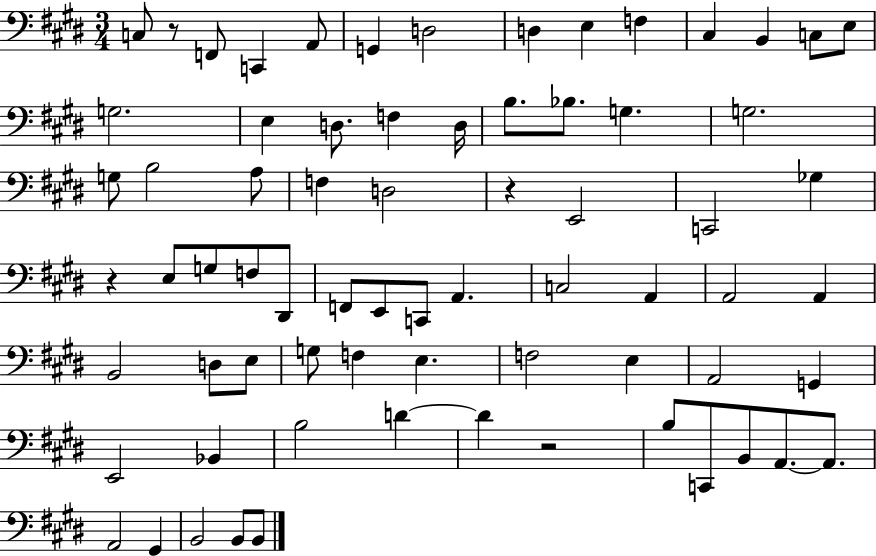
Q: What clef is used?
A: bass